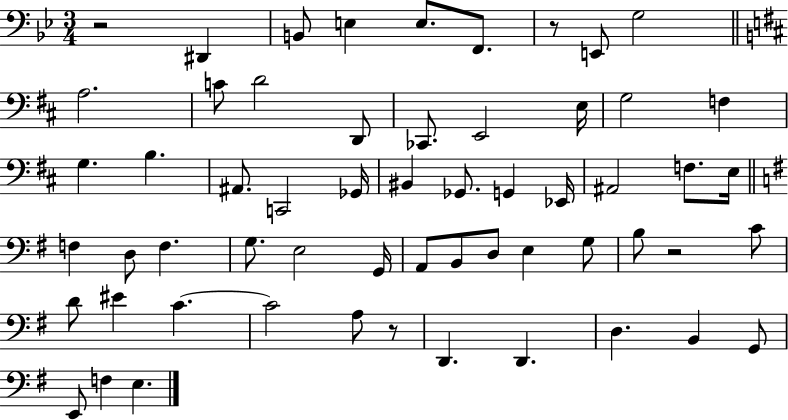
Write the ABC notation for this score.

X:1
T:
M:3/4
L:1/8
K:Bb clef=bass
z4 ^D,,2 | =B,, =E,2 =E,3/2 F,,3/2 | z =E,, G,4 ||
K:Bm clef=bass
A,6 | =C D4 D,, | _C,,3/2 E,,4 E,/2 | G,4 =F,2 |
G,3 B,3 | ^A,,3/2 =C,,4 _G,,/2 | ^B,,2 _G,,3/2 =G,,2 _E,,/2 | ^A,,4 =F,3/2 E,/2 ||
K:G clef=bass
=F,2 D, =F,3 | G,3/2 E,4 G,,/2 | A,, B,, D, E,2 G, | B, z4 C |
D ^E2 C3- | C4 A, z | D,,3 D,,3 | D,3 B,,2 G,, |
E,, =F,2 E,3 |]